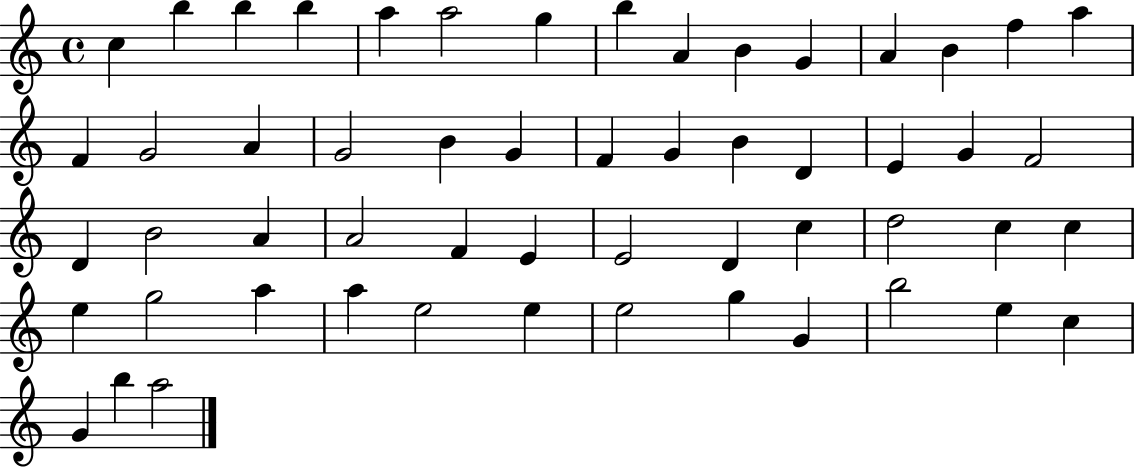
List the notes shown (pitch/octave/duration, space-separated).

C5/q B5/q B5/q B5/q A5/q A5/h G5/q B5/q A4/q B4/q G4/q A4/q B4/q F5/q A5/q F4/q G4/h A4/q G4/h B4/q G4/q F4/q G4/q B4/q D4/q E4/q G4/q F4/h D4/q B4/h A4/q A4/h F4/q E4/q E4/h D4/q C5/q D5/h C5/q C5/q E5/q G5/h A5/q A5/q E5/h E5/q E5/h G5/q G4/q B5/h E5/q C5/q G4/q B5/q A5/h